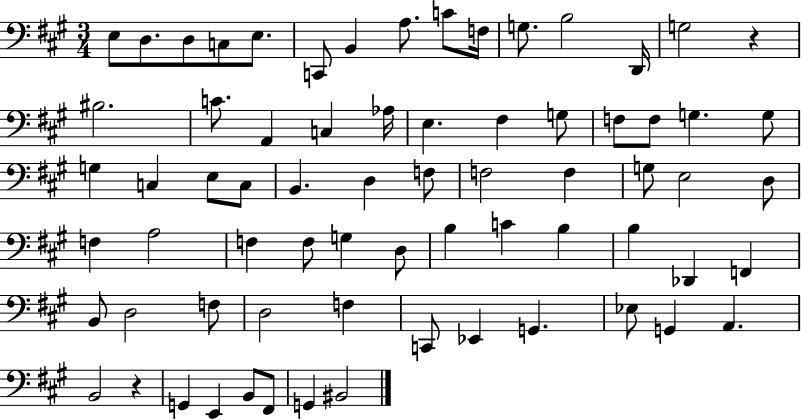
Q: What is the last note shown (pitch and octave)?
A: B#2